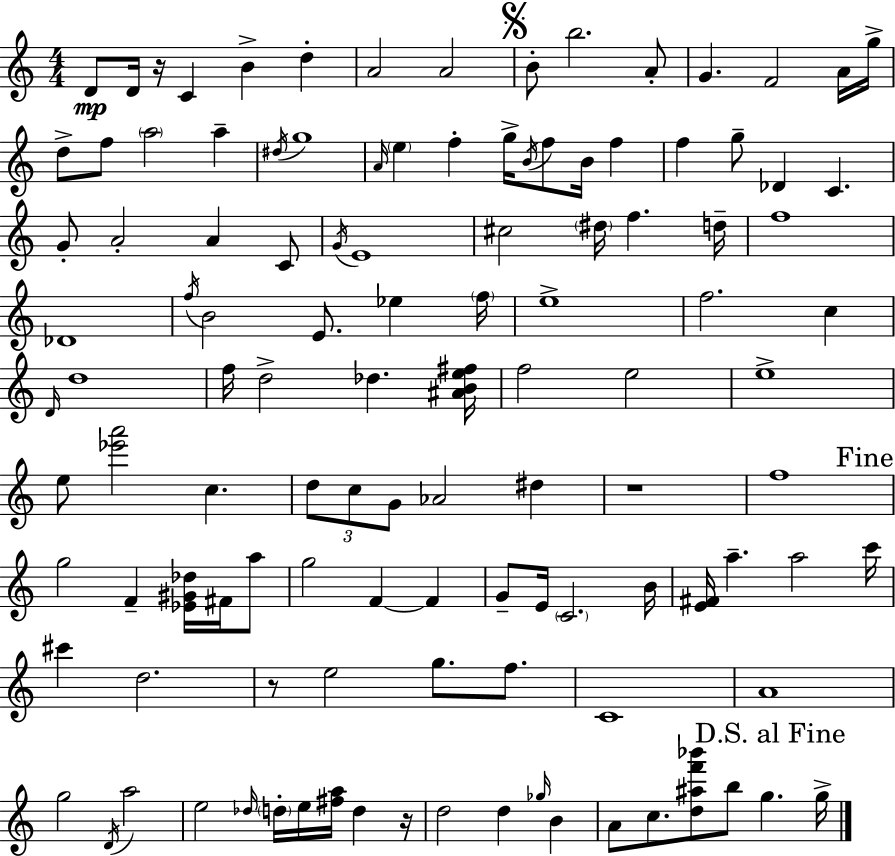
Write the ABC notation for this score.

X:1
T:
M:4/4
L:1/8
K:C
!mp!D D/2 z/2 C2 !accent!B2 .d2 | A4 A4 !segno!| .B b6 .A | G3 F4 A/2 !accent!g/2 |
!accent!d f a4 !tenuto!a2 | {/^d/2} g8 | {A/2} e2 .f2 !accent!g/2 {/B/2} f B/2 f2 | f2 !tenuto!g _D2 C3 |
.G .A4 A2 C | {/G/2} E8 | ^c4 ^d/2 f3 !tenuto!=d/2 | f8 |
_D8 | {/f/2} B4 E3/2 _e2 f/2 | !accent!e8 | f6 c2 |
{D/2} d8 | f/2 !accent!d4 _d3 [^ABe^f]/2 | f4 e4 | !accent!e8 |
e [_e'a']4 c3 | (3d c G _A4 ^d2 | z8 | f8 "^Fine"|
g4 !tenuto!F2 [_E^G_d]/2 ^F/2 a | g4 F2- F2 | !tenuto!G E/2 C6 B/2 | [E^F]/2 !tenuto!a3 a4 c'/2 |
^c'2 d6 | z e4 g3/2 f3/2 | C8 | A8 |
g4 {/D/2} a4 | e4 {_d/2} .=d/2 e/2 [^fa]/2 =d2 z/2 | d4 d2 {_g/2} B2 | A c3/2 [d^af'_b'] =b g3 !accent!g/2 "^D.S. al Fine"|]